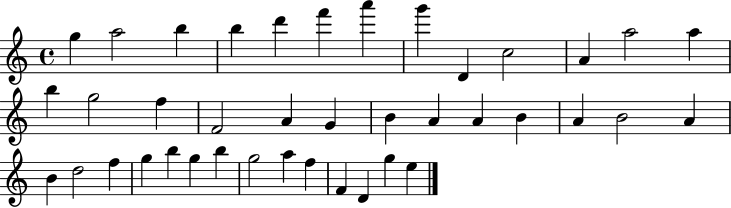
{
  \clef treble
  \time 4/4
  \defaultTimeSignature
  \key c \major
  g''4 a''2 b''4 | b''4 d'''4 f'''4 a'''4 | g'''4 d'4 c''2 | a'4 a''2 a''4 | \break b''4 g''2 f''4 | f'2 a'4 g'4 | b'4 a'4 a'4 b'4 | a'4 b'2 a'4 | \break b'4 d''2 f''4 | g''4 b''4 g''4 b''4 | g''2 a''4 f''4 | f'4 d'4 g''4 e''4 | \break \bar "|."
}